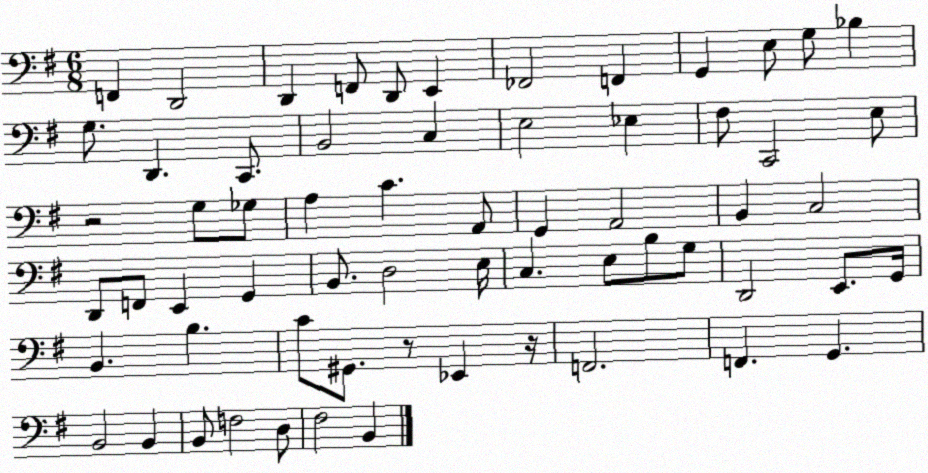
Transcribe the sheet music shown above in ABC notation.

X:1
T:
M:6/8
L:1/8
K:G clef=bass
=F,,2 D,,4 | D,,2 =F,, D,, E,,2 | _F,,4 =F,,2 | G,,2 E, G, _B,2 |
G,3/2 D,,3 C,,3/2 | B,,4 C,2 | E,4 _E,2 | F, C,,4 E, |
z4 G, _G, | A,2 C3 A,, | G,,2 A,,4 | B,,2 C,4 |
D,, =F,, E,,2 G,,2 | B,,3/2 D,4 E,/2 | C,3 E, B, G, | D,,4 E,,3/2 G,,/2 |
B,,3 B,3 | C ^G,,3/2 z _E,,2 z/2 | =F,,6 | =F,,3 G,,3 |
B,,4 B,,2 | B,, =F,4 D, | F,4 B,,2 |]